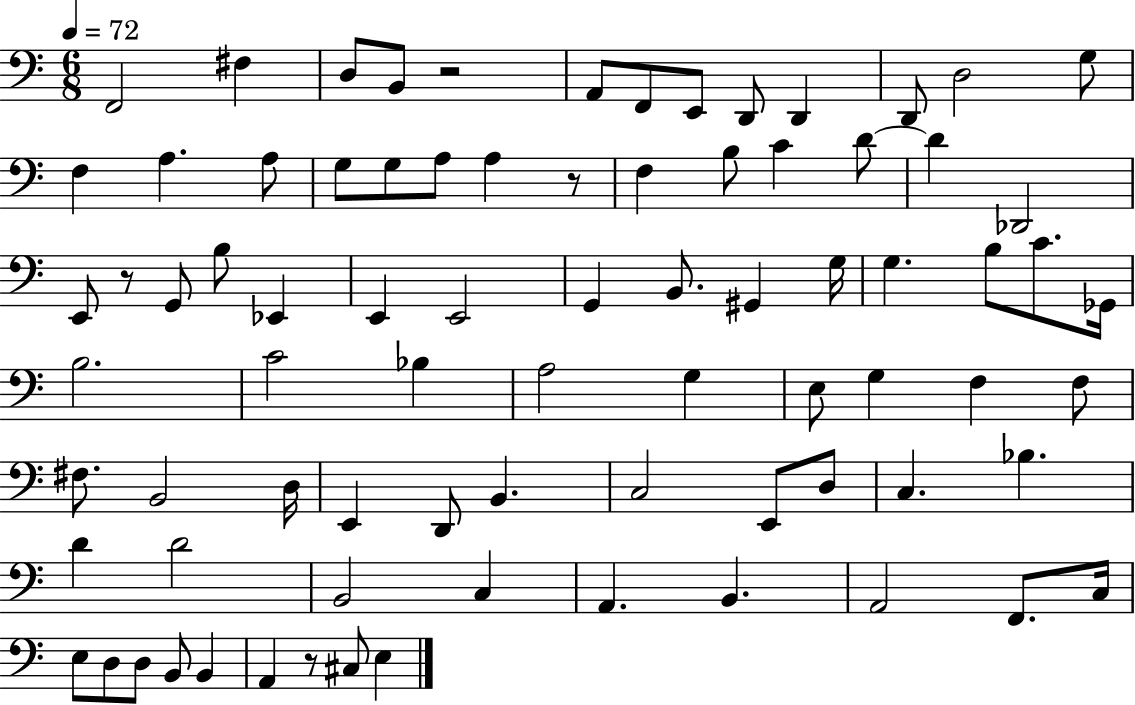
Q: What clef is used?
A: bass